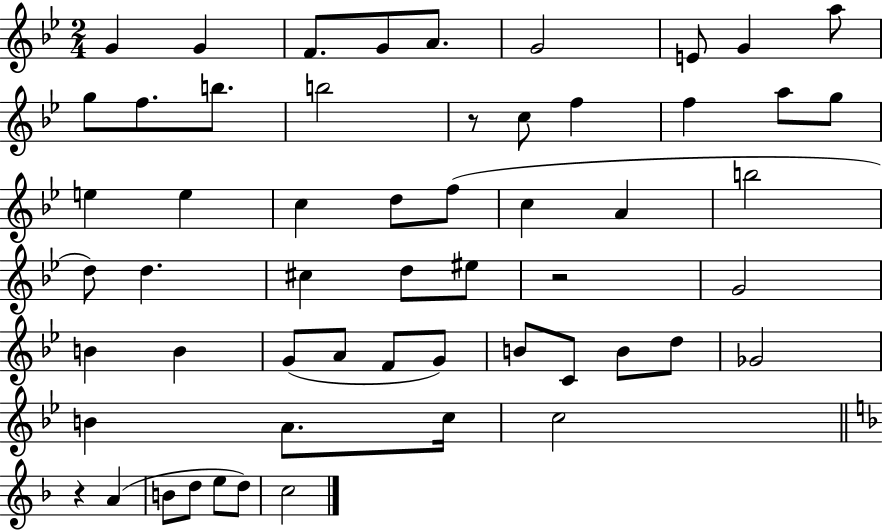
{
  \clef treble
  \numericTimeSignature
  \time 2/4
  \key bes \major
  g'4 g'4 | f'8. g'8 a'8. | g'2 | e'8 g'4 a''8 | \break g''8 f''8. b''8. | b''2 | r8 c''8 f''4 | f''4 a''8 g''8 | \break e''4 e''4 | c''4 d''8 f''8( | c''4 a'4 | b''2 | \break d''8) d''4. | cis''4 d''8 eis''8 | r2 | g'2 | \break b'4 b'4 | g'8( a'8 f'8 g'8) | b'8 c'8 b'8 d''8 | ges'2 | \break b'4 a'8. c''16 | c''2 | \bar "||" \break \key f \major r4 a'4( | b'8 d''8 e''8 d''8) | c''2 | \bar "|."
}